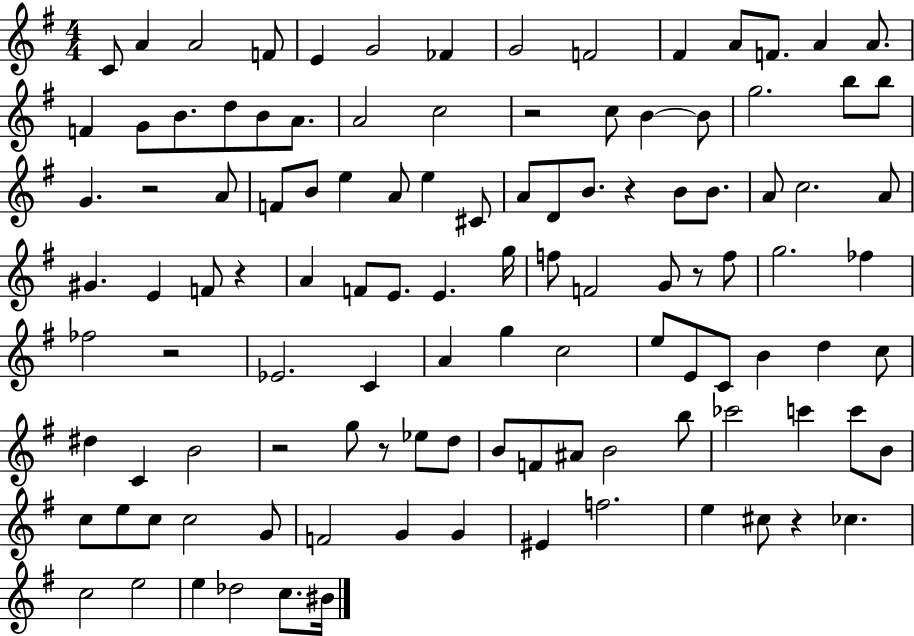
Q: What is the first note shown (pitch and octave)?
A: C4